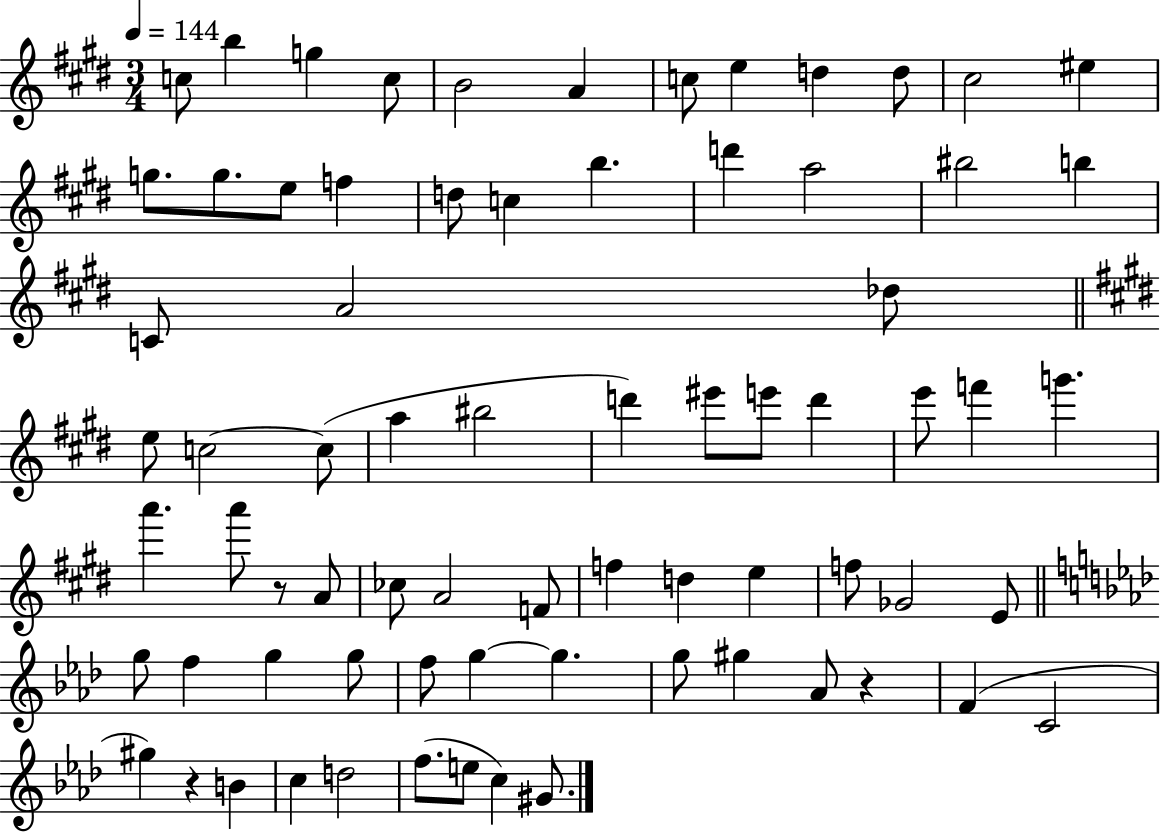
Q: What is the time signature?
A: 3/4